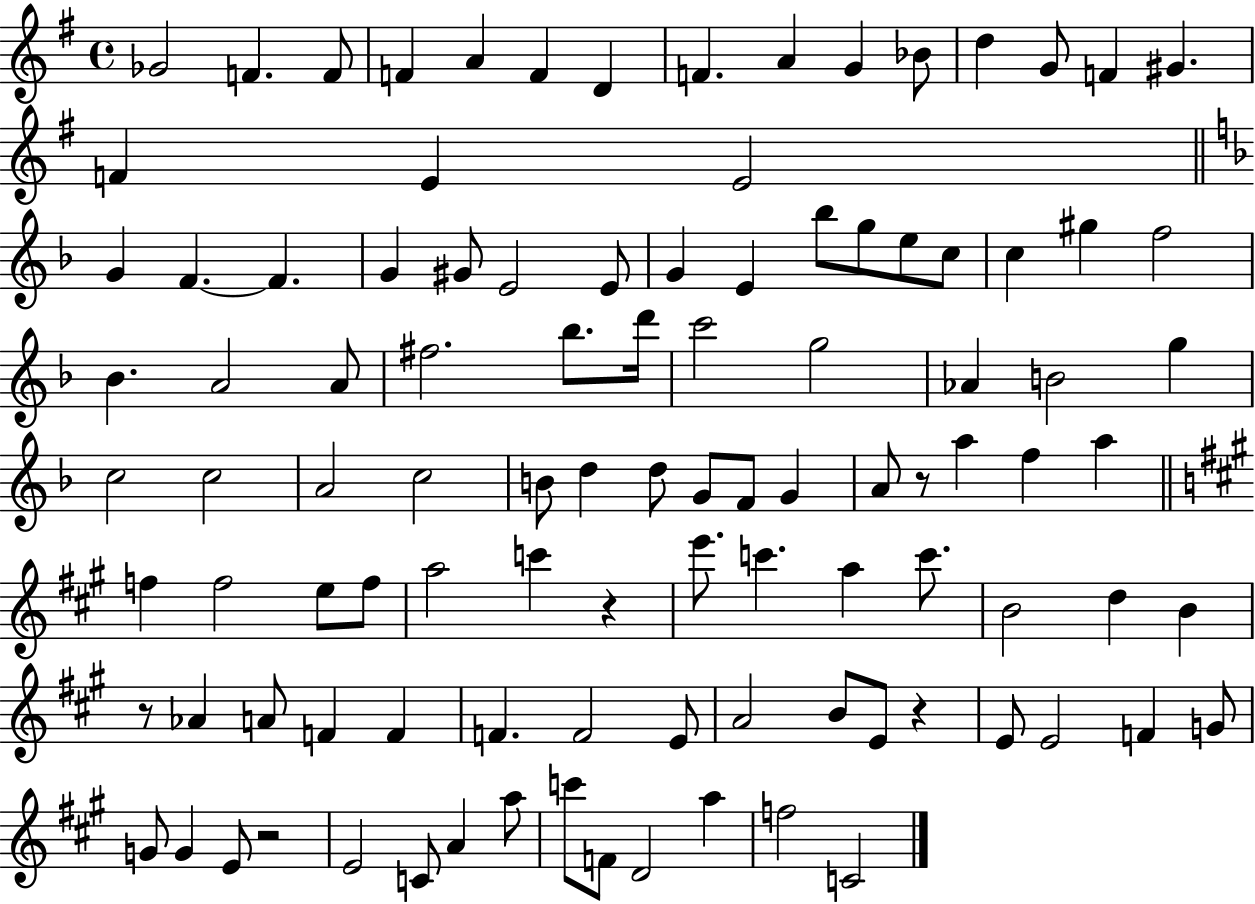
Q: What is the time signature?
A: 4/4